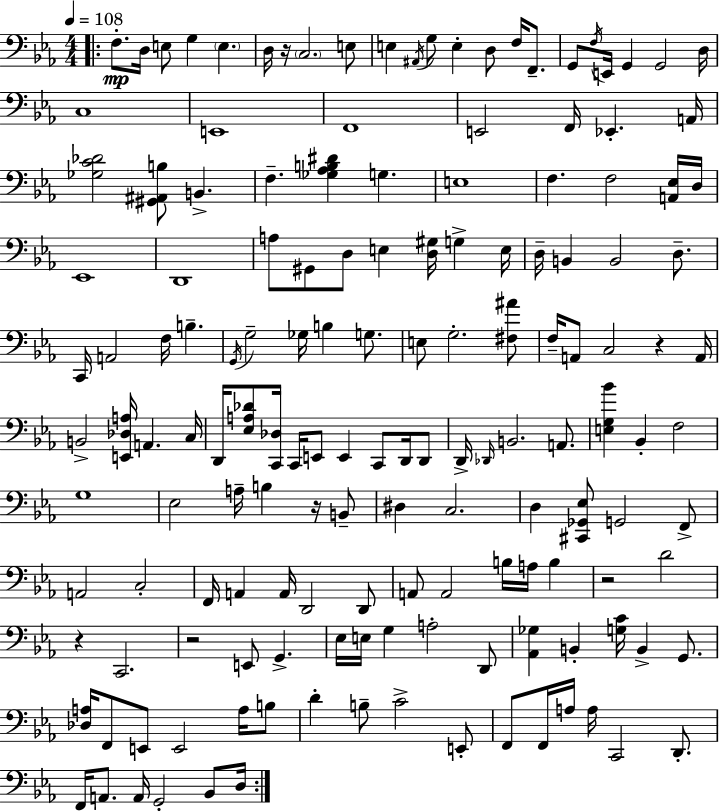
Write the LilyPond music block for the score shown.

{
  \clef bass
  \numericTimeSignature
  \time 4/4
  \key c \minor
  \tempo 4 = 108
  \repeat volta 2 { \bar ".|:" f8.-.\mp d16 e8 g4 \parenthesize e4. | d16 r16 \parenthesize c2. e8 | e4 \acciaccatura { ais,16 } g8 e4-. d8 f16 f,8.-- | g,8 \acciaccatura { f16 } e,16 g,4 g,2 d16 | \break c1 | e,1 | f,1 | e,2 f,16 ees,4.-. a,16 | \break <ges c' des'>2 <gis, ais, b>8 b,4.-> | f4.-- <ges aes b dis'>4 g4. | e1 | f4. f2 <a, ees>16 d16 | \break ees,1 | d,1 | a8 gis,8 d8 e4 <d gis>16 g4-> e16 | d16-- b,4 b,2 d8.-- | \break c,16 a,2 f16 b4.-- | \acciaccatura { g,16 } g2-- ges16 b4 g8. | e8 g2.-. <fis ais'>8 | f16-- a,8 c2 r4 a,16 | \break b,2-> <e, des a>16 a,4. c16 | d,16 <ees a des'>8 <c, des>16 c,16 e,8 e,4 c,8 d,16 d,8 | d,16-> \grace { des,16 } b,2. a,8. | <e g bes'>4 bes,4-. f2 | \break g1 | ees2 a16-- b4 r16 b,8-- | dis4 c2. | d4 <cis, ges, ees>8 g,2 f,8-> | \break a,2 c2-. | f,16 a,4 a,16 d,2 d,8 | a,8 a,2 b16 a16 b4 | r2 d'2 | \break r4 c,2. | r2 e,8 g,4.-> | ees16 e16 g4 a2-. d,8 | <aes, ges>4 b,4-. <g c'>16 b,4-> g,8. | \break <des a>16 f,8 e,8 e,2 a16 b8 | d'4-. b8-- c'2-> e,8-. | f,8 f,16 a16 a16 c,2 d,8.-. | f,16 a,8. a,16 g,2-. bes,8 d16 | \break }
}